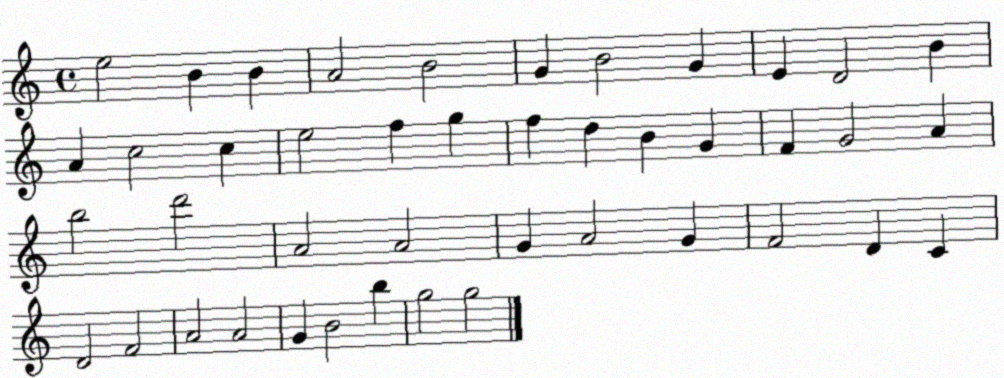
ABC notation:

X:1
T:
M:C
L:1/8
K:C
e4 B2 B2 | A4 B4 | G2 B4 G2 | E2 D4 B2 |
A2 c4 c2 | e4 f2 g2 | f2 d2 B2 G2 | F2 G4 A2 |
b4 d'4 | A4 A4 | G2 A4 G2 | F4 D2 C2 |
D4 F4 | A4 A4 | G2 B4 b2 | g4 g4 |]